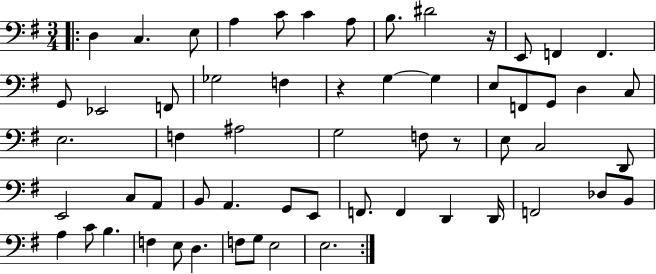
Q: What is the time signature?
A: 3/4